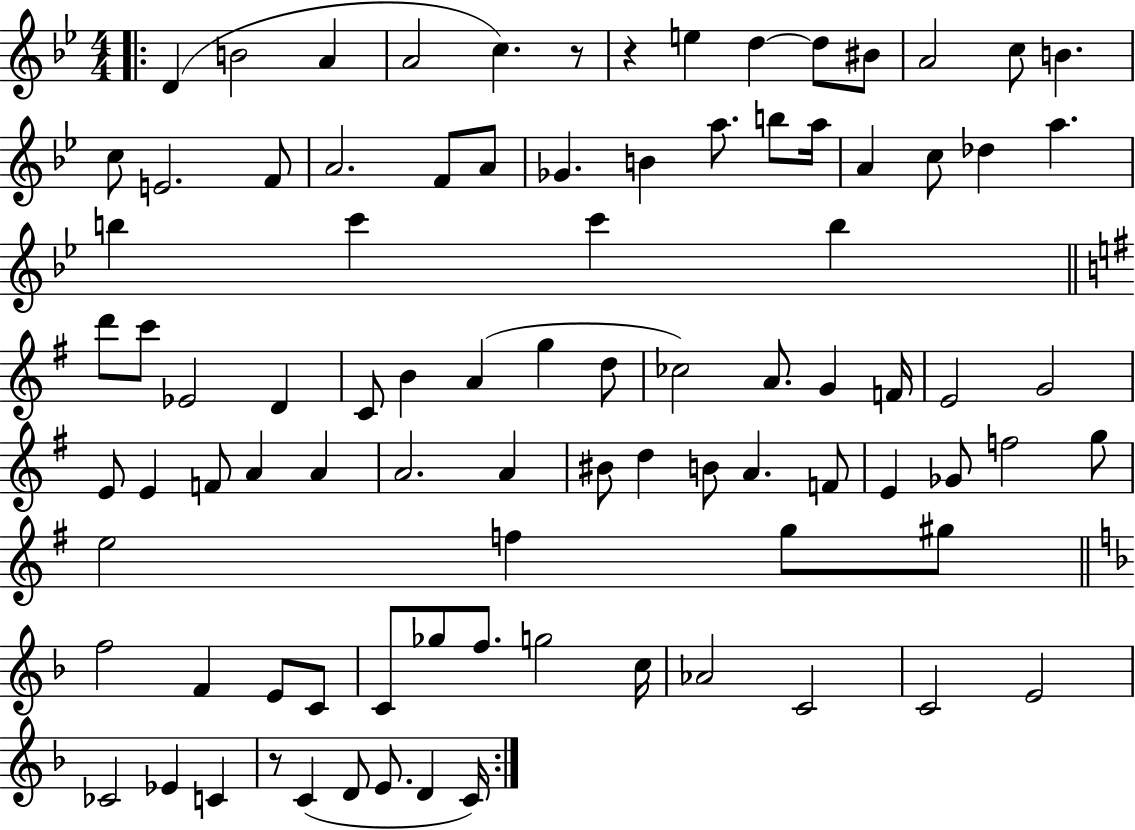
{
  \clef treble
  \numericTimeSignature
  \time 4/4
  \key bes \major
  \repeat volta 2 { \bar ".|:" d'4( b'2 a'4 | a'2 c''4.) r8 | r4 e''4 d''4~ d''8 bis'8 | a'2 c''8 b'4. | \break c''8 e'2. f'8 | a'2. f'8 a'8 | ges'4. b'4 a''8. b''8 a''16 | a'4 c''8 des''4 a''4. | \break b''4 c'''4 c'''4 b''4 | \bar "||" \break \key e \minor d'''8 c'''8 ees'2 d'4 | c'8 b'4 a'4( g''4 d''8 | ces''2) a'8. g'4 f'16 | e'2 g'2 | \break e'8 e'4 f'8 a'4 a'4 | a'2. a'4 | bis'8 d''4 b'8 a'4. f'8 | e'4 ges'8 f''2 g''8 | \break e''2 f''4 g''8 gis''8 | \bar "||" \break \key f \major f''2 f'4 e'8 c'8 | c'8 ges''8 f''8. g''2 c''16 | aes'2 c'2 | c'2 e'2 | \break ces'2 ees'4 c'4 | r8 c'4( d'8 e'8. d'4 c'16) | }
}